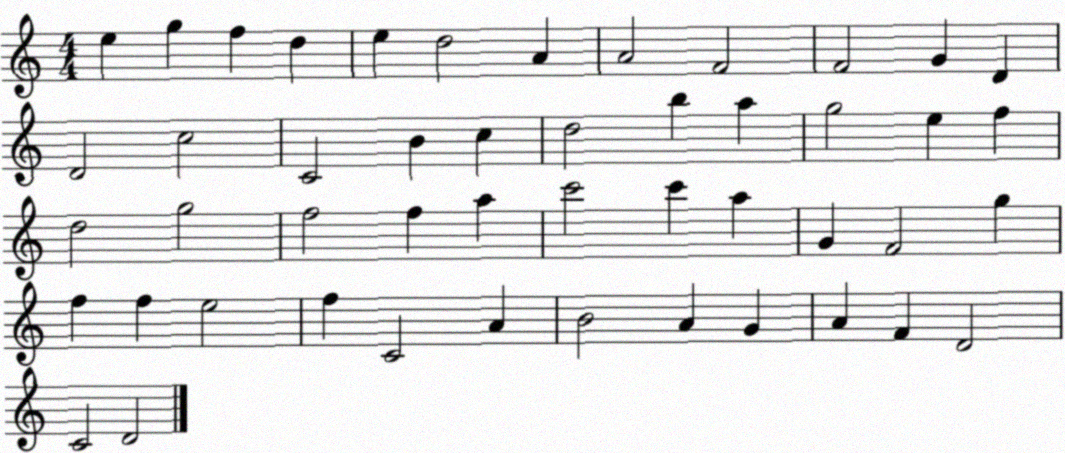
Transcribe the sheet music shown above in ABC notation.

X:1
T:
M:4/4
L:1/8
K:C
e2 g2 f2 d2 | e2 d4 A2 | A4 F4 | F4 G2 D2 |
D4 c4 | C4 B2 c2 | d4 b2 a2 | g4 e2 f2 |
d4 g4 | f4 f2 a2 | c'4 c'2 a2 | G2 F4 g2 |
f2 f2 e4 | f2 C4 A2 | B4 A2 G2 | A2 F2 D4 |
C4 D4 |]